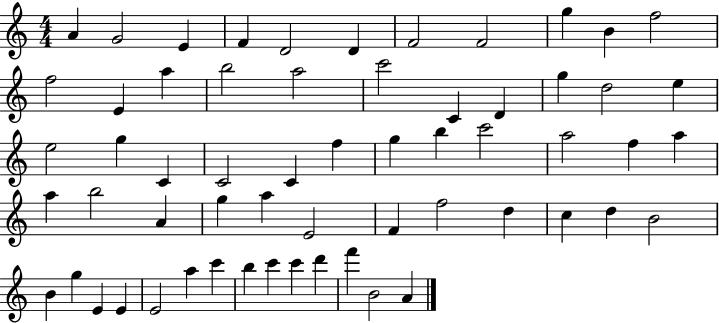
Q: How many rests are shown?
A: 0